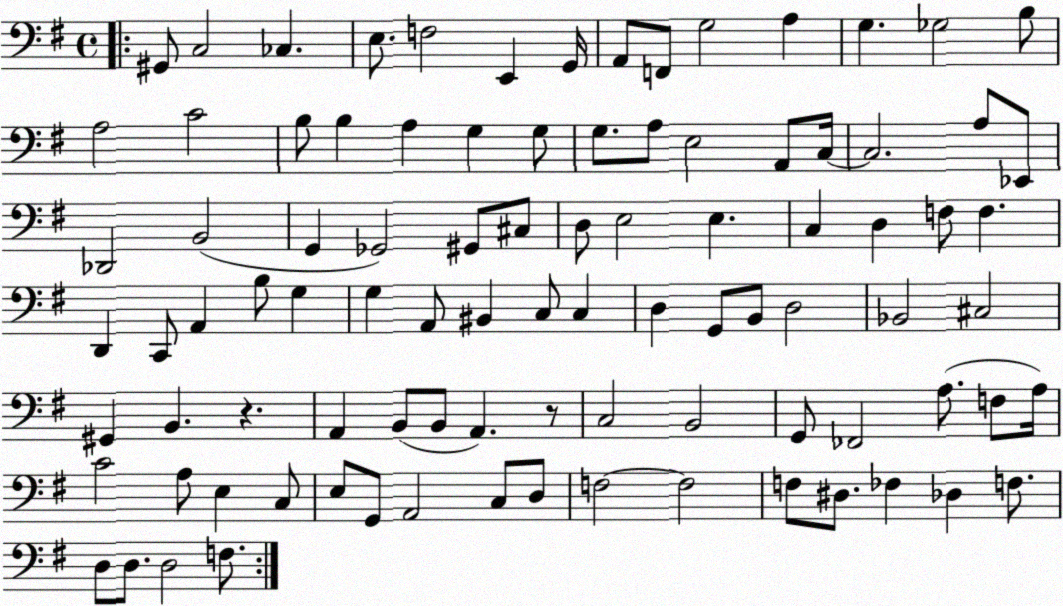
X:1
T:
M:C
L:1/8
K:G clef=bass
|: ^G,, C,4 _C,3 | E,3/2 =F,4 E,,2 G,,/2 | A,, =F,, G,4 A,2 | G,3 _G,4 B, |
A,4 C4 | B, B,2 A,2 G,2 G, | G,3/2 A, E,4 A,, C,/2- | C,6 A, _E,, |
_D,,4 (B,,4 | G,,2 _G,,4) ^G,, ^C, | D, E,4 E,3 | C,2 D,2 =F, =F,3 |
D,,2 C,, A,,2 B, G,2 | G,2 A,, ^B,,2 C, C,2 | D,2 G,, B,, D,4 | _B,,4 ^C,4 |
^G,,2 B,,3 z3 | A,,2 (B,, B,, A,,3) z | C,4 B,,4 | G,, _F,,4 (A,3/2 =F, A,/2) |
C4 A, E,2 C, | E, G,, A,,4 C, D, | =F,4- =F,4 | =F, ^D,3/2 _F,2 _D,2 =F,3/2 |
D, D,3/2 D,4 =F,3/2 :|